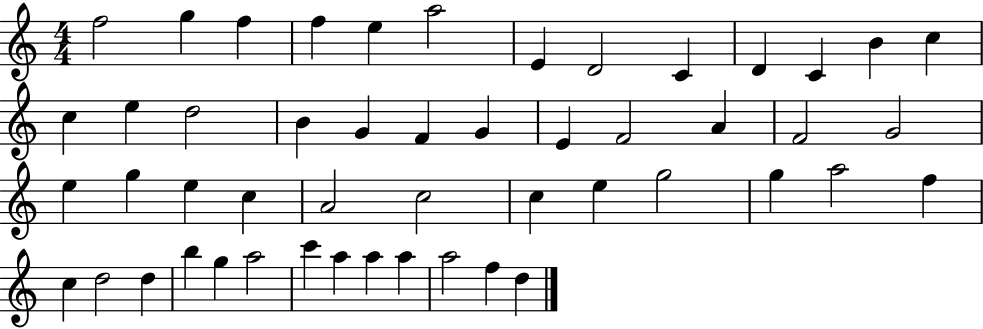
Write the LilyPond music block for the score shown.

{
  \clef treble
  \numericTimeSignature
  \time 4/4
  \key c \major
  f''2 g''4 f''4 | f''4 e''4 a''2 | e'4 d'2 c'4 | d'4 c'4 b'4 c''4 | \break c''4 e''4 d''2 | b'4 g'4 f'4 g'4 | e'4 f'2 a'4 | f'2 g'2 | \break e''4 g''4 e''4 c''4 | a'2 c''2 | c''4 e''4 g''2 | g''4 a''2 f''4 | \break c''4 d''2 d''4 | b''4 g''4 a''2 | c'''4 a''4 a''4 a''4 | a''2 f''4 d''4 | \break \bar "|."
}